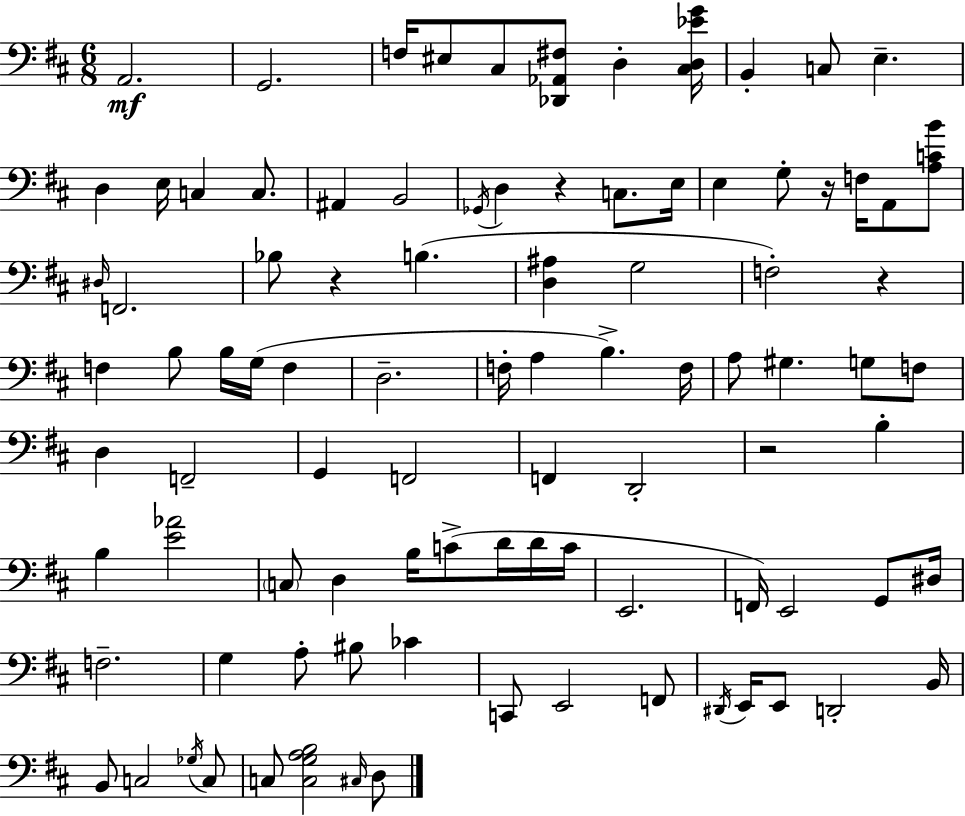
A2/h. G2/h. F3/s E#3/e C#3/e [Db2,Ab2,F#3]/e D3/q [C#3,D3,Eb4,G4]/s B2/q C3/e E3/q. D3/q E3/s C3/q C3/e. A#2/q B2/h {Gb2/s} D3/q R/q C3/e. E3/s E3/q G3/e R/s F3/s A2/e [A3,C4,B4]/e {D#3/s} F2/h. Bb3/e R/q B3/q. [D3,A#3]/q G3/h F3/h R/q F3/q B3/e B3/s G3/s F3/q D3/h. F3/s A3/q B3/q. F3/s A3/e G#3/q. G3/e F3/e D3/q F2/h G2/q F2/h F2/q D2/h R/h B3/q B3/q [E4,Ab4]/h C3/e D3/q B3/s C4/e D4/s D4/s C4/s E2/h. F2/s E2/h G2/e D#3/s F3/h. G3/q A3/e B#3/e Cb4/q C2/e E2/h F2/e {D#2/s} E2/s E2/e D2/h B2/s B2/e C3/h {Gb3/s} C3/e C3/e [C3,G3,A3,B3]/h {C#3/s} D3/e